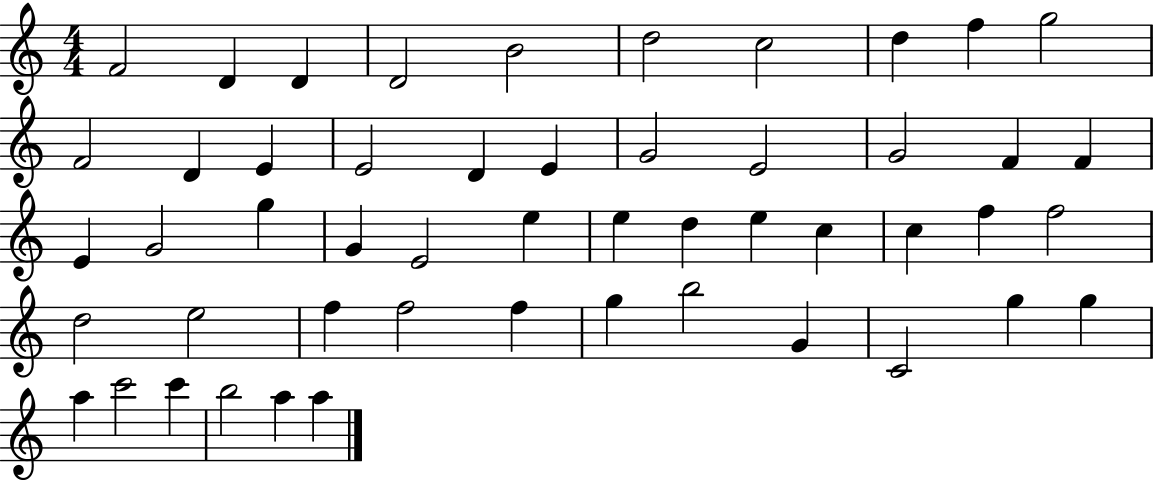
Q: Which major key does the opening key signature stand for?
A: C major